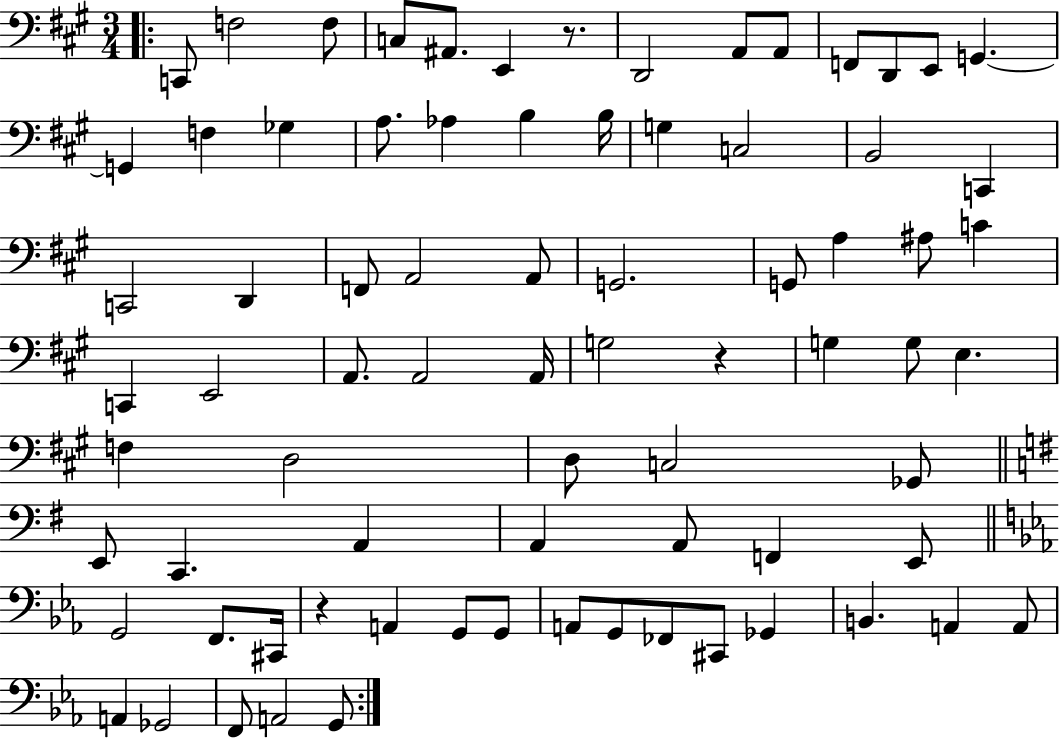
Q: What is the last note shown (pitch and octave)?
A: G2